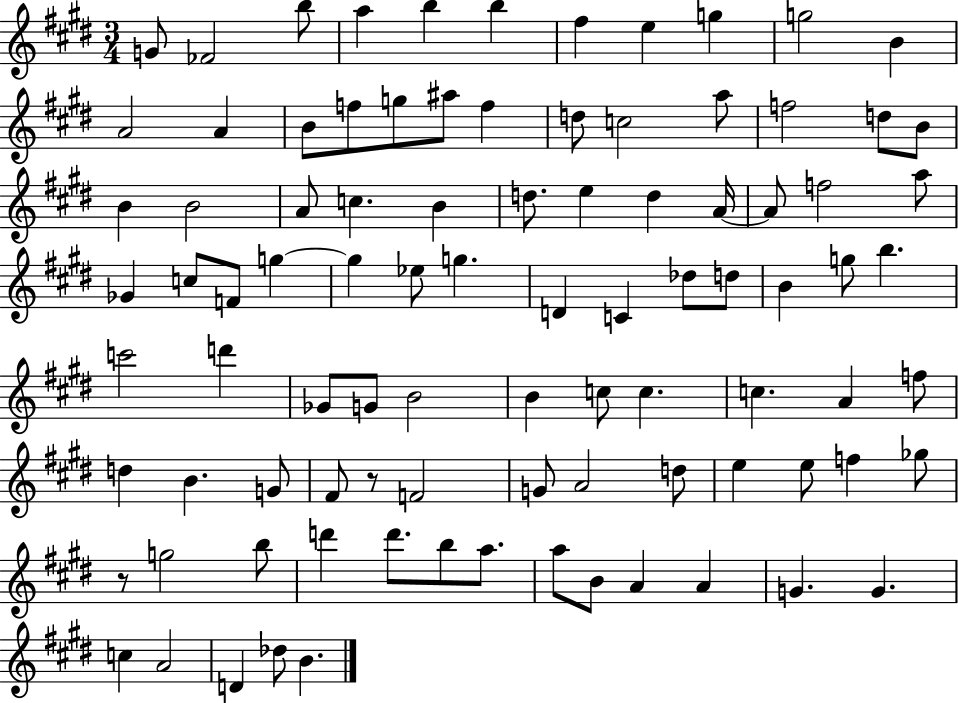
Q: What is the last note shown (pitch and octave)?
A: B4